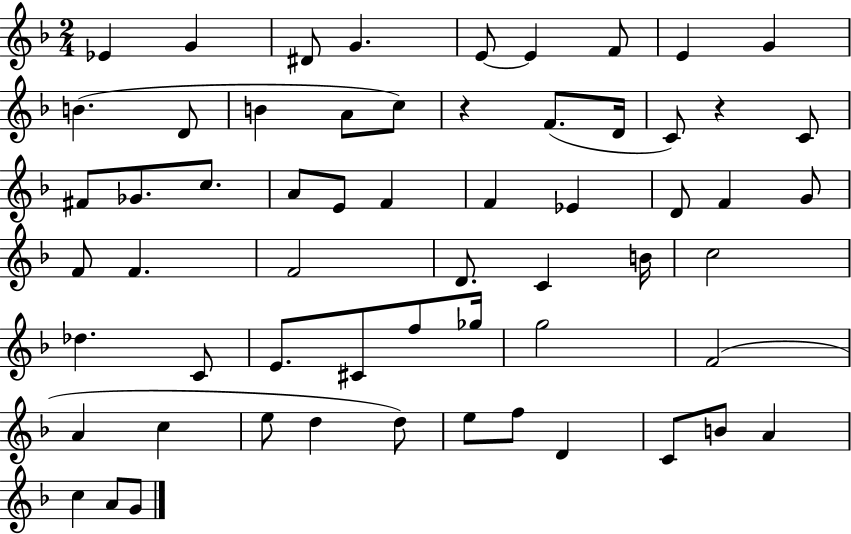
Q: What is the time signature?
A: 2/4